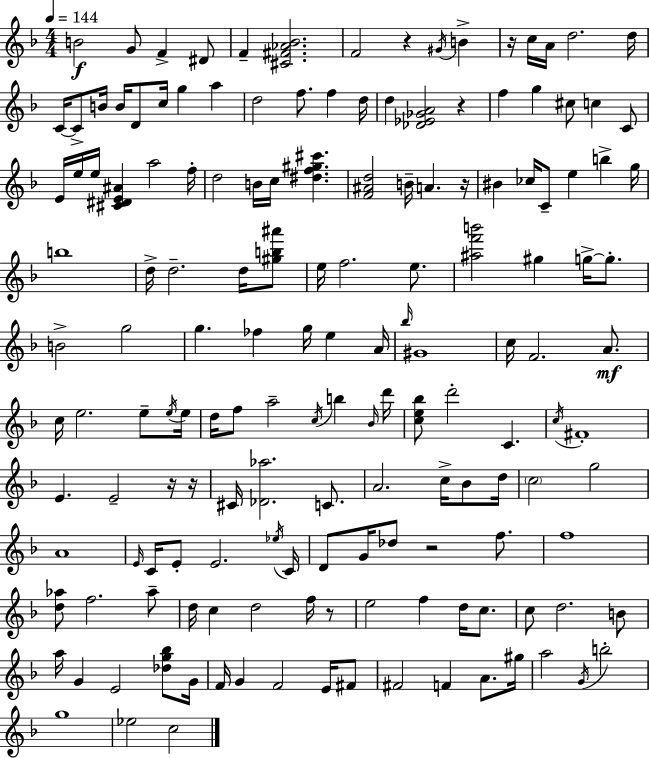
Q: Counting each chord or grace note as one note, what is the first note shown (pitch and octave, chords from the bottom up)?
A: B4